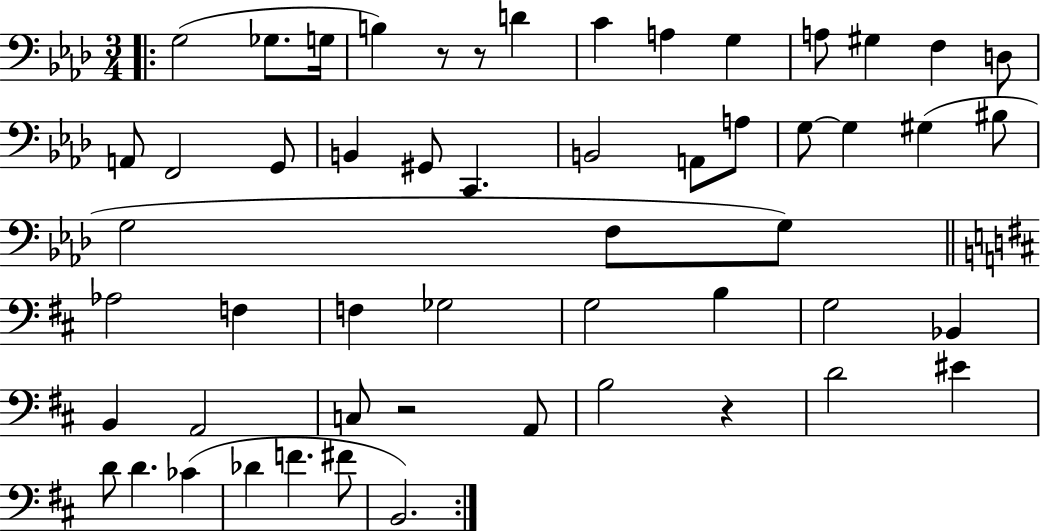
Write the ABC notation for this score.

X:1
T:
M:3/4
L:1/8
K:Ab clef=bass
|: (G,4 _G,3/2 =G,/2 | =B,2) z z =D2 | C2 =A,2 G,2 | =A, ^G,2 F,2 =D, |
=A,, F,,4 G,, | =B,,2 ^G,, C,,3 | =B,,4 =A,, =A, | G,- G,2 (^G,2 ^B, |
G,4 F, G,) ||
K:D clef=bass
_A,4 =F,2 | =F,2 _G,4 | G,4 B,2 | G,4 _B,,2 |
B,,2 A,,4 | =C, z4 A,, | B,4 z2 | D4 ^E2 |
D D3 (_C2 | _D2 =F3 ^F | B,,6) :|